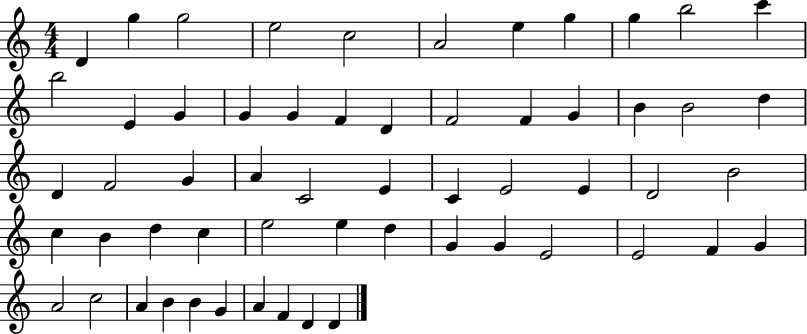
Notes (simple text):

D4/q G5/q G5/h E5/h C5/h A4/h E5/q G5/q G5/q B5/h C6/q B5/h E4/q G4/q G4/q G4/q F4/q D4/q F4/h F4/q G4/q B4/q B4/h D5/q D4/q F4/h G4/q A4/q C4/h E4/q C4/q E4/h E4/q D4/h B4/h C5/q B4/q D5/q C5/q E5/h E5/q D5/q G4/q G4/q E4/h E4/h F4/q G4/q A4/h C5/h A4/q B4/q B4/q G4/q A4/q F4/q D4/q D4/q